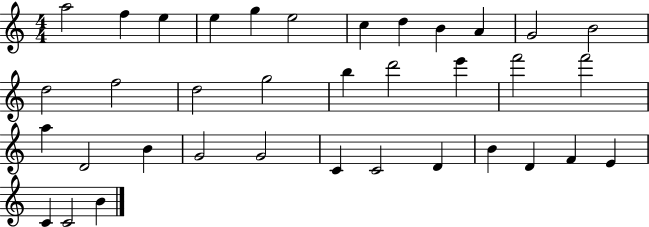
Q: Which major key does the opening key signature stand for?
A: C major